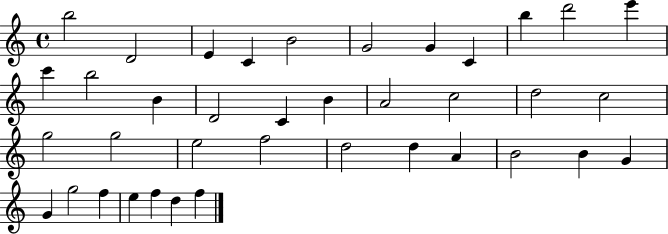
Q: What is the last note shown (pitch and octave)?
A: F5